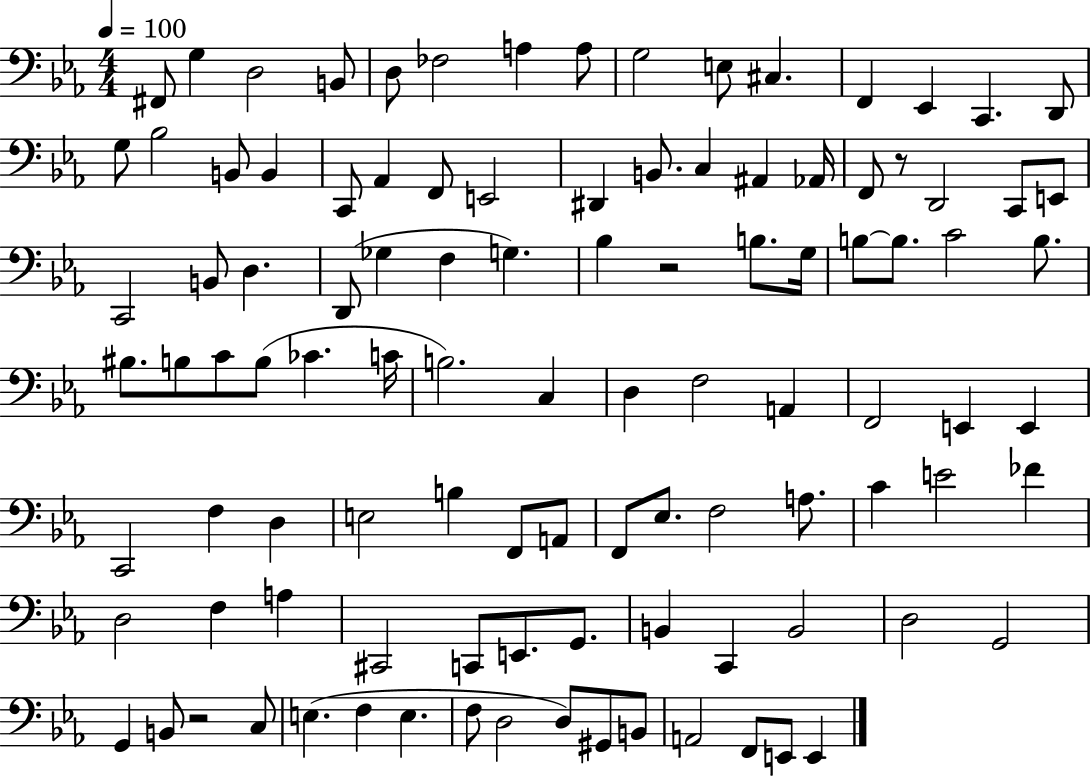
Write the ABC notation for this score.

X:1
T:
M:4/4
L:1/8
Q:1/4=100
K:Eb clef=bass
^F,, G,2 D,4 =B,, | D, _F,4 =A,2 =A, | G,4 =E, ^C,3 | F,,2 E,,2 C,,3 D,, |
G, B,4 =B,, =B,,2 | C,, A,,2 F,, =E,,4 | ^D,,2 =B,,3/2 C,2 ^A,,2 _A,,/2 | F,, z D,,4 C,, =E,, |
C,,4 =B,, D,3 | (D,, _G,2 F,2 =G,3) | B,2 z4 =B,3/2 G,/2 | =B,- =B,3/2 C4 =B,3/2 |
^B,3/2 =B, C (=B, _C3 =C/2 | =B,6) C,2 | D,2 F,4 =A,,2 | F,,4 =E,,2 =E,,2 |
C,,4 F,2 D,2 | =E,4 =B,2 F,, =A,, | F,, E,3/2 F,4 =A,3/2 | C2 =E4 _F2 |
D,4 F,2 =A,2 | ^C,,4 =C,, =E,,3/2 G,,3/2 | =B,,2 C,,2 =B,,4 | D,4 G,,4 |
G,,2 =B,, z4 C, | (=E,3 F,2 =E,3 | F, D,4 D,) ^G,, =B,, | =A,,4 F,, =E,, =E,,2 |]